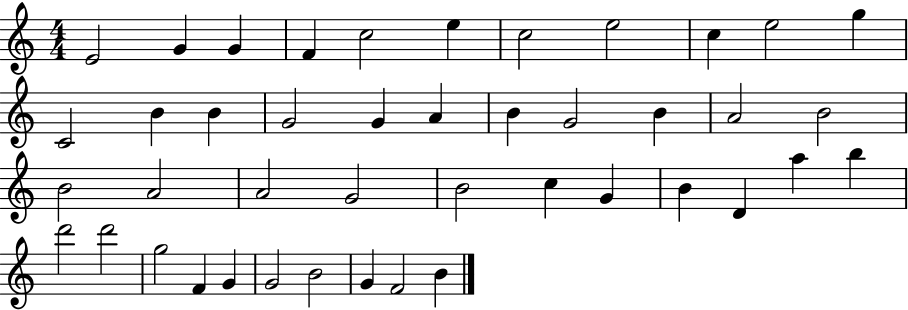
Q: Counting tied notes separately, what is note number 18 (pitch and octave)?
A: B4